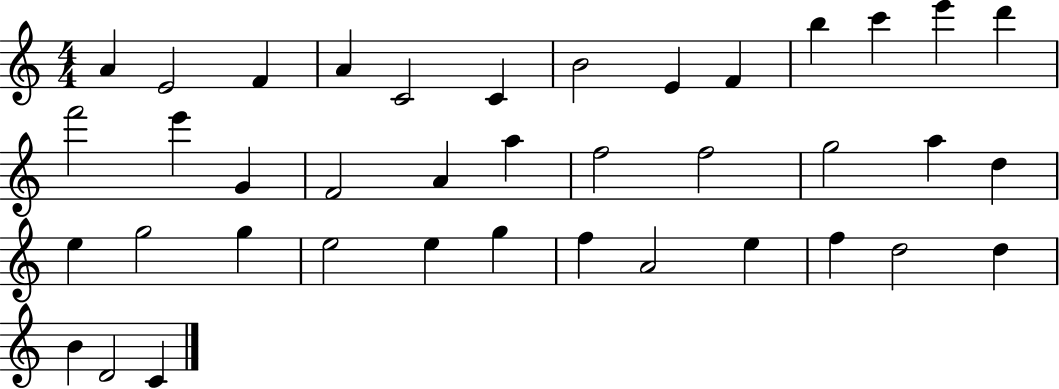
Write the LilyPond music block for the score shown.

{
  \clef treble
  \numericTimeSignature
  \time 4/4
  \key c \major
  a'4 e'2 f'4 | a'4 c'2 c'4 | b'2 e'4 f'4 | b''4 c'''4 e'''4 d'''4 | \break f'''2 e'''4 g'4 | f'2 a'4 a''4 | f''2 f''2 | g''2 a''4 d''4 | \break e''4 g''2 g''4 | e''2 e''4 g''4 | f''4 a'2 e''4 | f''4 d''2 d''4 | \break b'4 d'2 c'4 | \bar "|."
}